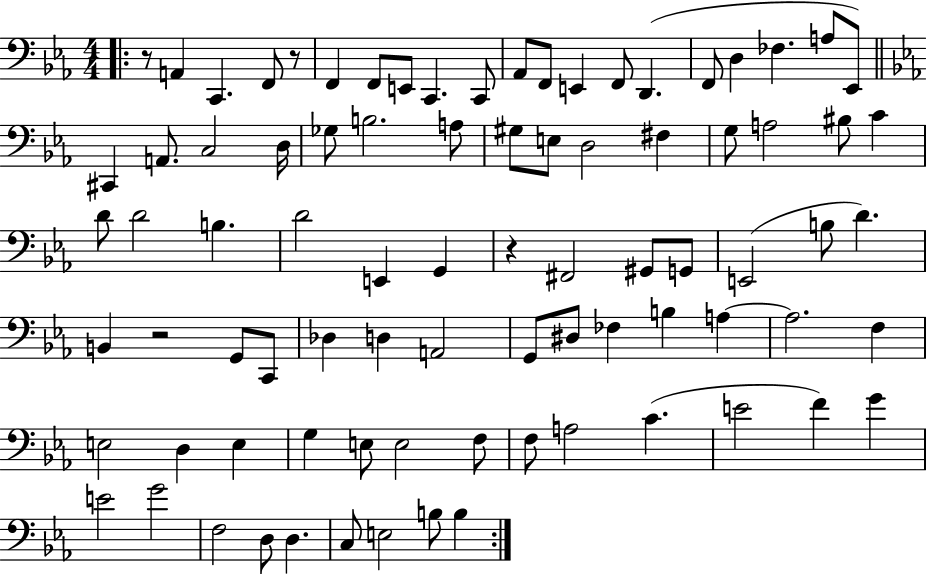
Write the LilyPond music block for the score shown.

{
  \clef bass
  \numericTimeSignature
  \time 4/4
  \key ees \major
  \repeat volta 2 { \bar ".|:" r8 a,4 c,4. f,8 r8 | f,4 f,8 e,8 c,4. c,8 | aes,8 f,8 e,4 f,8 d,4.( | f,8 d4 fes4. a8 ees,8) | \break \bar "||" \break \key ees \major cis,4 a,8. c2 d16 | ges8 b2. a8 | gis8 e8 d2 fis4 | g8 a2 bis8 c'4 | \break d'8 d'2 b4. | d'2 e,4 g,4 | r4 fis,2 gis,8 g,8 | e,2( b8 d'4.) | \break b,4 r2 g,8 c,8 | des4 d4 a,2 | g,8 dis8 fes4 b4 a4~ | a2. f4 | \break e2 d4 e4 | g4 e8 e2 f8 | f8 a2 c'4.( | e'2 f'4) g'4 | \break e'2 g'2 | f2 d8 d4. | c8 e2 b8 b4 | }
}